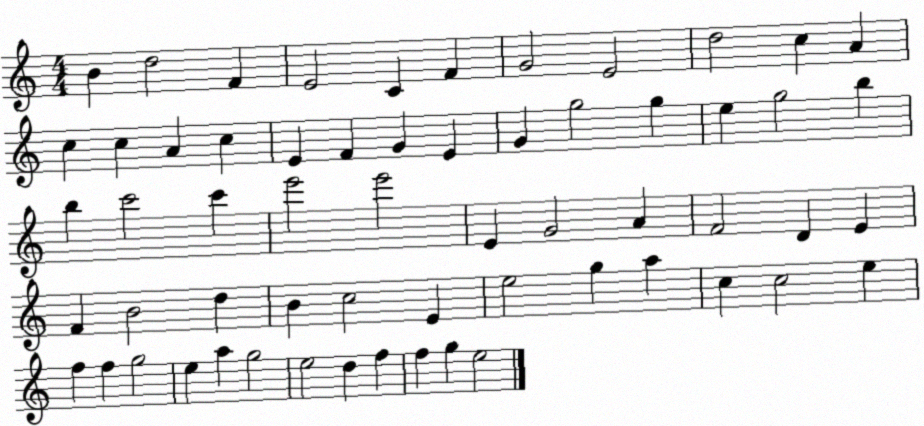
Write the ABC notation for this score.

X:1
T:
M:4/4
L:1/8
K:C
B2 d4 F2 | E4 C2 F2 | G4 E4 | d4 c2 A2 |
c2 c2 A2 c2 | E2 F2 G2 E2 | G2 g4 g2 | e2 g4 b2 |
b2 c'4 c'2 | e'4 e'4 | E2 G4 A2 | F4 D2 E2 |
F2 B4 d2 | B2 c4 E2 | e4 g2 a2 | c2 c4 e2 |
f2 f2 g4 | e2 a2 g4 | e4 d2 f2 | f2 g2 e4 |]